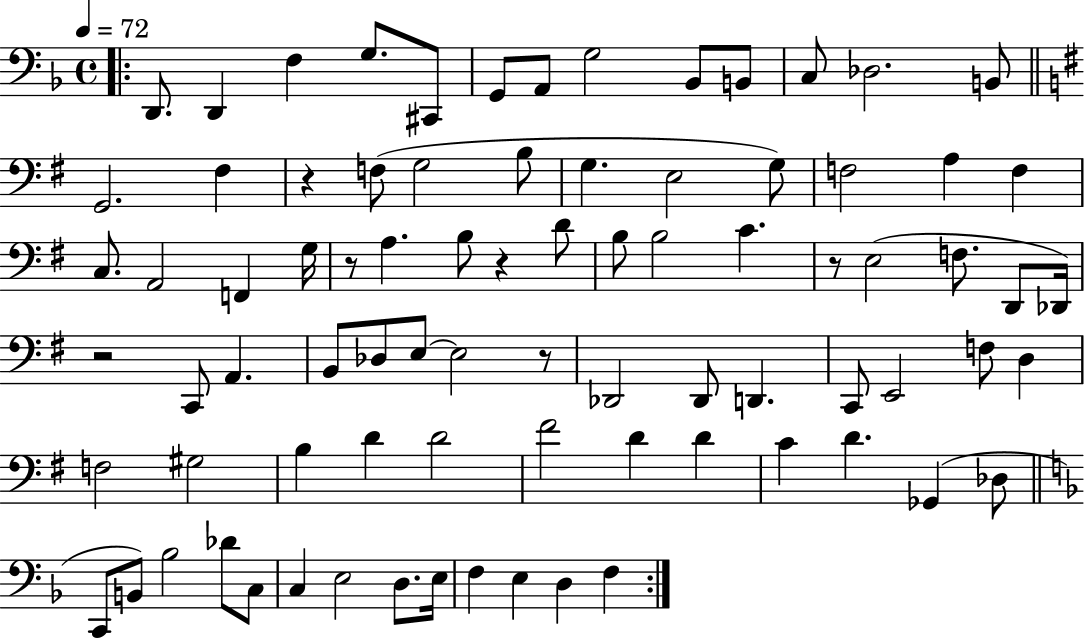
D2/e. D2/q F3/q G3/e. C#2/e G2/e A2/e G3/h Bb2/e B2/e C3/e Db3/h. B2/e G2/h. F#3/q R/q F3/e G3/h B3/e G3/q. E3/h G3/e F3/h A3/q F3/q C3/e. A2/h F2/q G3/s R/e A3/q. B3/e R/q D4/e B3/e B3/h C4/q. R/e E3/h F3/e. D2/e Db2/s R/h C2/e A2/q. B2/e Db3/e E3/e E3/h R/e Db2/h Db2/e D2/q. C2/e E2/h F3/e D3/q F3/h G#3/h B3/q D4/q D4/h F#4/h D4/q D4/q C4/q D4/q. Gb2/q Db3/e C2/e B2/e Bb3/h Db4/e C3/e C3/q E3/h D3/e. E3/s F3/q E3/q D3/q F3/q